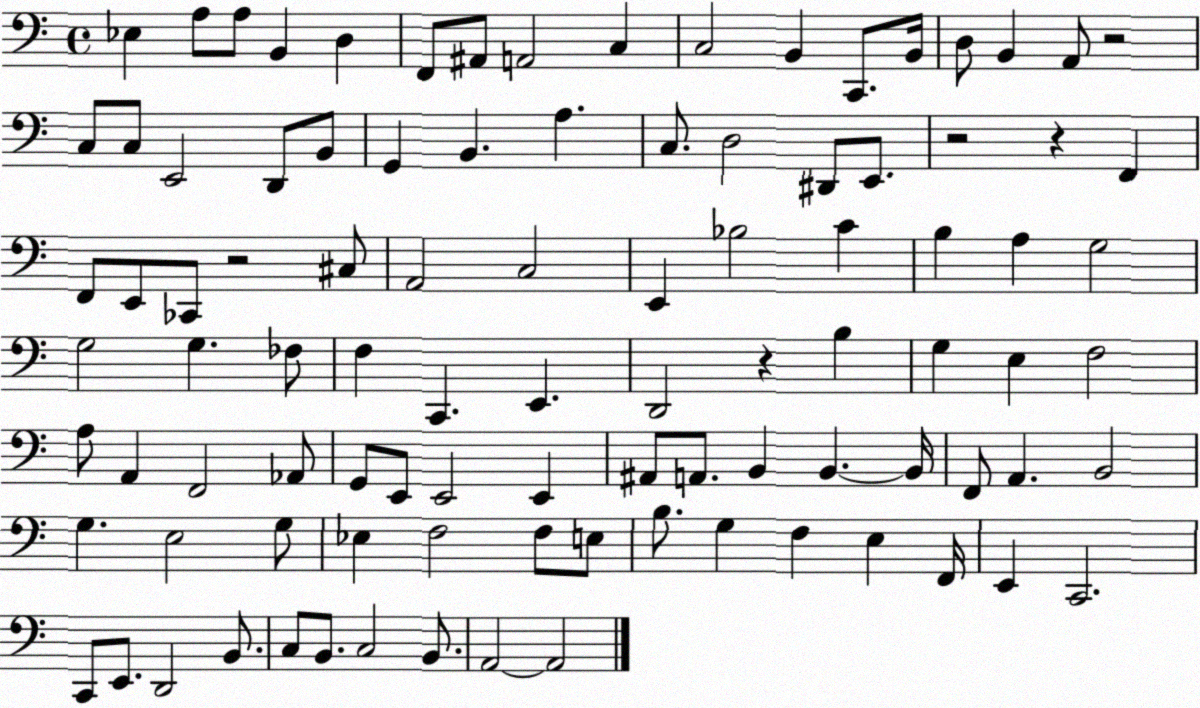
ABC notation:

X:1
T:
M:C
L:1/8
K:C clef=bass
_E,2 A, A, B,,2 D,2 | F,, ^A,, =A,,4 C,2 | C,4 B,,2 C,,3/2 B,,/2 | D, B,,2 A,, z4 |
C, C, E,,4 D,, B,, | G,,2 B,,3 A,3 | C,3/2 D,4 ^D,, E,,3/2 | z4 z2 F,,2 |
F,, E,, _C,, z4 ^C, | A,,4 C,4 | E,,2 _B,4 C2 | B,2 A,2 G,4 |
G,4 G,3 _F, | F,2 C,,3 E,,3 | D,,4 z2 B,2 | G,2 E,2 F,4 |
A, A,,2 F,,4 _A,, | G,, E,, E,,4 E,,2 | ^A,, =A,,3/2 B,,2 B,,3- B,,/2 | F,, A,,3 B,,4 |
G,3 E,4 G, | _E,2 F,4 F, =E, | B,3/2 G,2 F,2 E,2 F,,/2 | E,,2 C,,6 |
C,, E,,3/2 D,,4 B,,3/2 | C, B,,3/2 C,4 B,,3/2 | A,,4- A,,4 |]